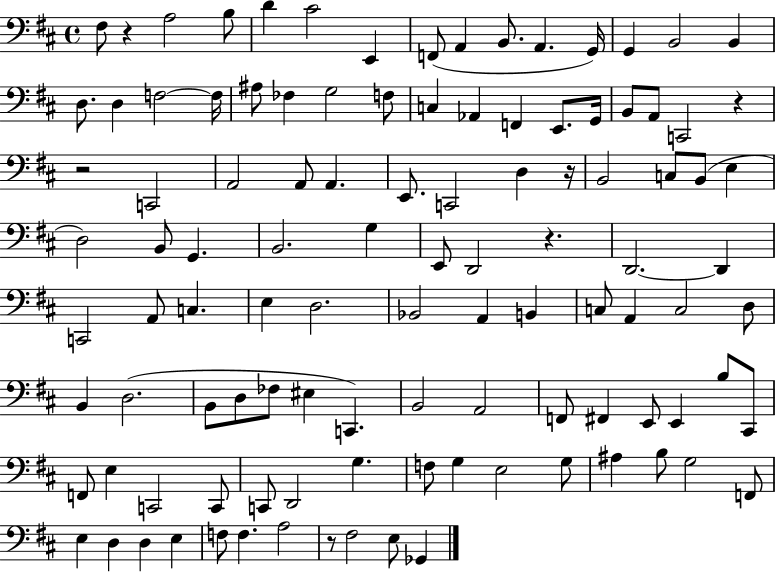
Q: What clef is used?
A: bass